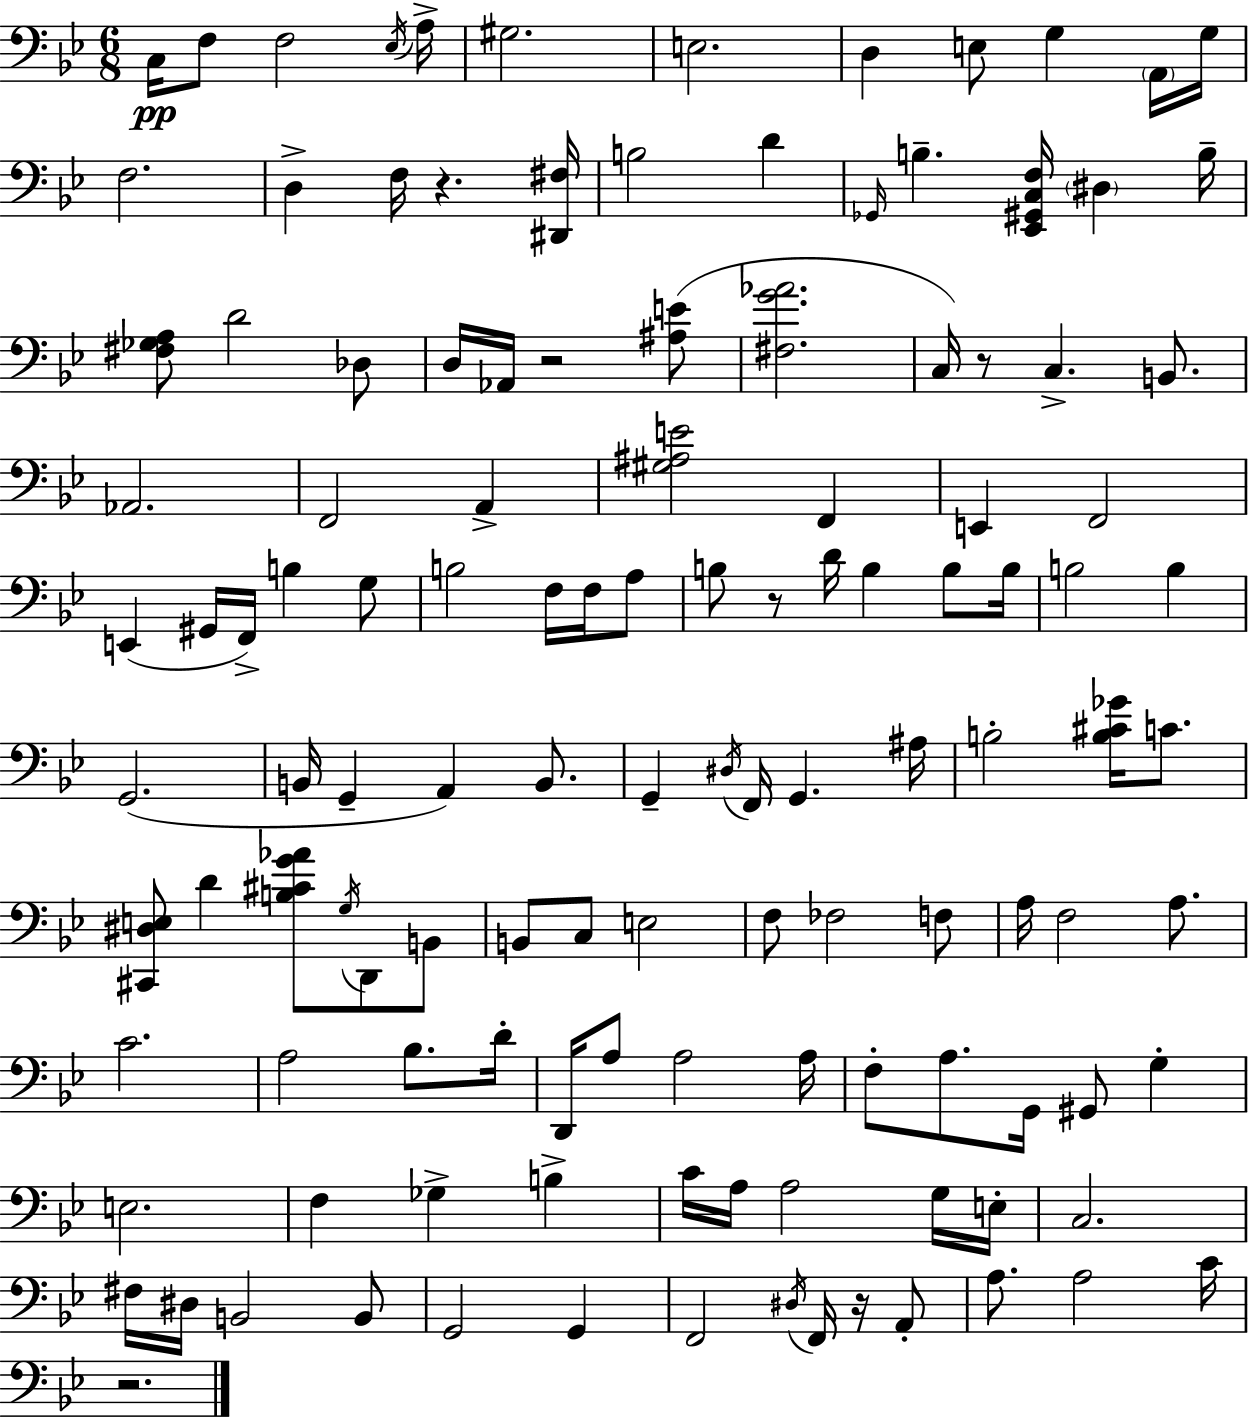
X:1
T:
M:6/8
L:1/8
K:Gm clef=bass
!pp!C,/2 F, F,4 {/E,/2} !accent!A,/2 | ^G,6 | =E,6 | D,2 =E, G,2 A,,/2 G,/2 |
F,6 | !accent!D,2 F,/2 z3 [^D,,^F,]/2 | =B,4 D2 | {_G,,/2} !tenuto!=B,3 [E,,^G,,C,F,]/2 ^D,2 !tenuto!=B,/2 |
[^F,_G,A,] D4 _D, | D,/2 _A,,/2 z4 ([^A,=E] | [^F,G_A]6 | C,/2) z !accent!C,3 =B,,3/2 |
_A,,6 | F,,4 !accent!A,,2 | [^G,^A,=E]4 F,,2 | =E,,2 F,,4 |
(=E,,2 ^G,,/2 !accent!F,,/2) =B,2 =G, | =B,4 F,/2 F,/2 A, | =B, z D/2 =B,2 =B, =B,/2 | =B,4 =B,2 |
(G,,6 | =B,,/2 !tenuto!G,,2 A,,2) =B,,3/2 | !tenuto!G,,2 {/^D,/2} F,,/2 G,,3 ^A,/2 | .=B,4 [=B,^C_G]/2 =C3/2 |
[^C,,^D,=E,] =D2 [=B,^CG_A] {/G,/2} =D,, =B,, | =B,, C, =E,4 | F, _F,4 =F, | A,/2 F,4 A,3/2 |
C6 | A,4 B,3/2 .D/2 | D,,/2 A, A,4 A,/2 | .F, A,3/2 G,,/2 ^G,, .=G,2 |
=E,6 | F,2 !accent!_G,2 !accent!=B,2 | C/2 A,/2 A,4 G,/2 .=E,/2 | C,6 |
^F,/2 ^D,/2 =B,,4 =B,, | G,,4 G,,2 | F,,4 {/^D,/2} F,,/2 z/2 .A,, | A,3/2 A,4 C/2 |
z6 |]